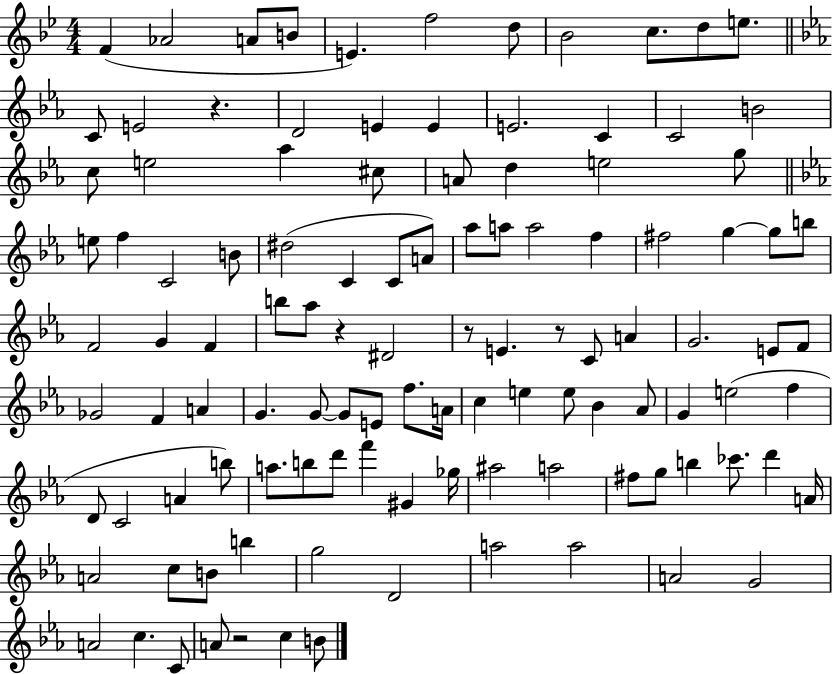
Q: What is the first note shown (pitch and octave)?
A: F4